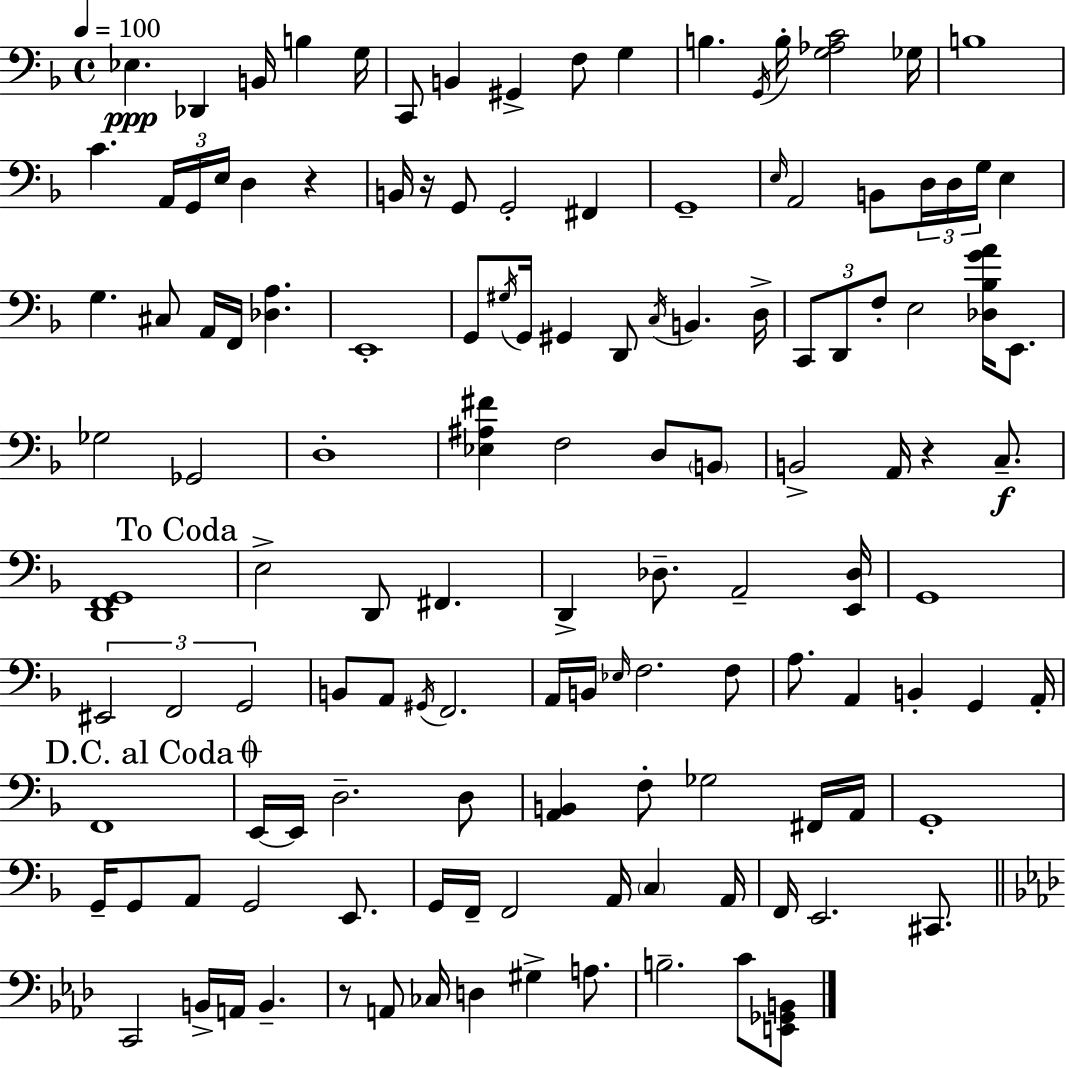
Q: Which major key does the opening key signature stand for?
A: F major